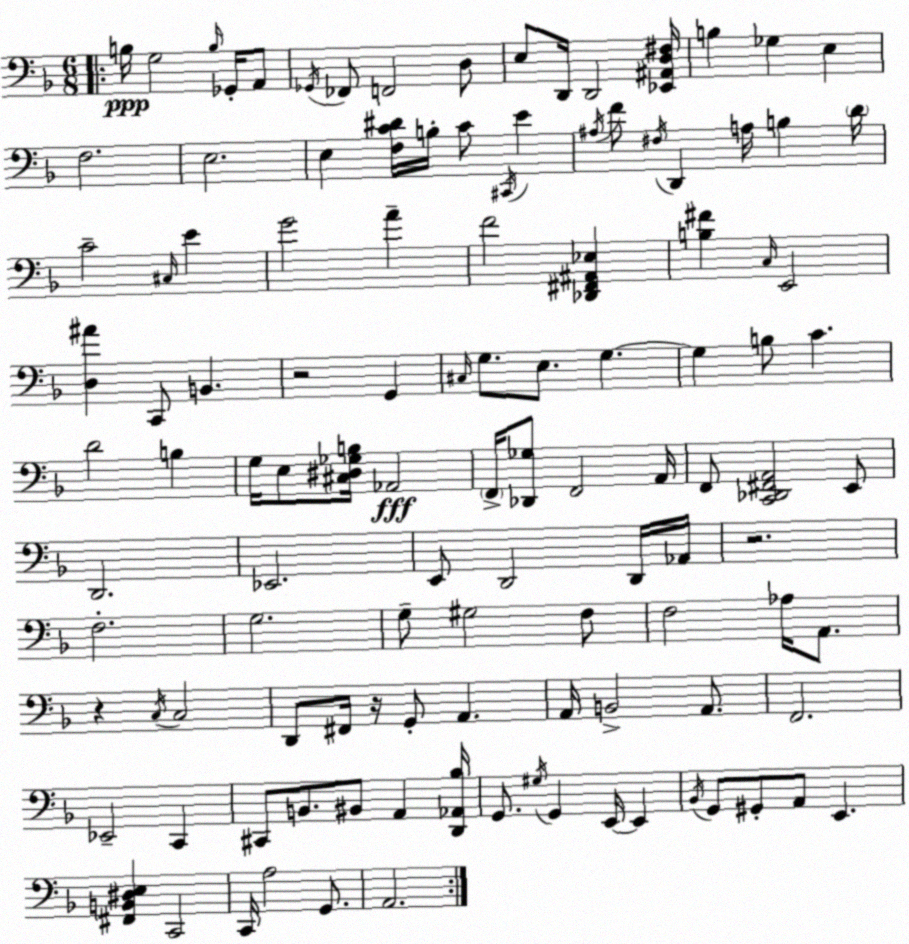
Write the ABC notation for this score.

X:1
T:
M:6/8
L:1/8
K:F clef=bass
|: !ppp!=B,/2 G,4 {=B,/2} ._G,,/2 A,, | {/_G,,/2} _F,, =F,,4 D, | E, D,,/2 D,,4 [_E,,^A,,D,^F,]/2 | =B,2 _G,2 E,2 |
F,6 | E,6 | E,2 [F,C^D]/2 .=B,/2 C {/^C,,/2} E2 | {/^A,/2} F {/^F,/2} D,,2 =A,/2 =B,2 D/2 |
!tenuto!C4 {^C,/2} E2 | G4 !tenuto!A2 | F4 [_D,,^F,,^A,,_E,]2 | [=B,^F]2 {C,/2} E,,4 |
[D,^A]2 C,, =B,,3 | z4 G,,2 | {^C,/2} G,3/2 E,3/2 G,3- | G,2 =B, C3 |
D4 =B,2 | G,/2 E, [^C,^D,_G,=B,]/2 !fff!_A,,4 | !accent!F,,/2 [_D,,_G,] F,,4 A,,/2 | F,, [C,,_D,,^F,,A,,]4 E,, |
D,,6 | _E,,6 | E,, D,,4 D,,/2 _A,,/2 | z6 |
.F,6 | G,6 | !tenuto!G, ^G,4 F, | F,4 _A,/2 =A,,3/2 |
z2 {/C,/2} C,4 | D,, ^F,,/2 z/2 .G,, A,,3 | A,,/2 !accent!=B,,4 A,,3/2 | F,,6 |
!tenuto!_E,,4 C,,2 | ^C,, =B,,3/2 ^B,, A,,2 [D,,_A,,_B,]/2 | G,,3/2 {/^G,/2} =G,,2 E,,/2- E,,2 | {/B,,/2} G,, .^G,, A,, E,,3 |
[^F,,=B,,^D,E,]2 C,,4 | C,,/2 A,4 G,,3/2 | A,,6 :|